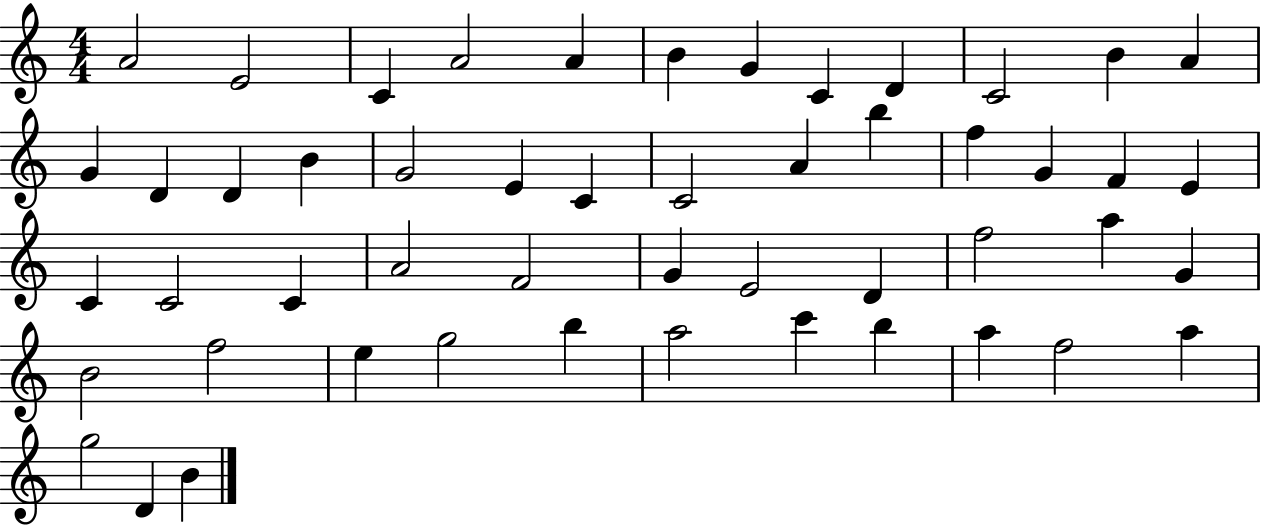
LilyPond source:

{
  \clef treble
  \numericTimeSignature
  \time 4/4
  \key c \major
  a'2 e'2 | c'4 a'2 a'4 | b'4 g'4 c'4 d'4 | c'2 b'4 a'4 | \break g'4 d'4 d'4 b'4 | g'2 e'4 c'4 | c'2 a'4 b''4 | f''4 g'4 f'4 e'4 | \break c'4 c'2 c'4 | a'2 f'2 | g'4 e'2 d'4 | f''2 a''4 g'4 | \break b'2 f''2 | e''4 g''2 b''4 | a''2 c'''4 b''4 | a''4 f''2 a''4 | \break g''2 d'4 b'4 | \bar "|."
}